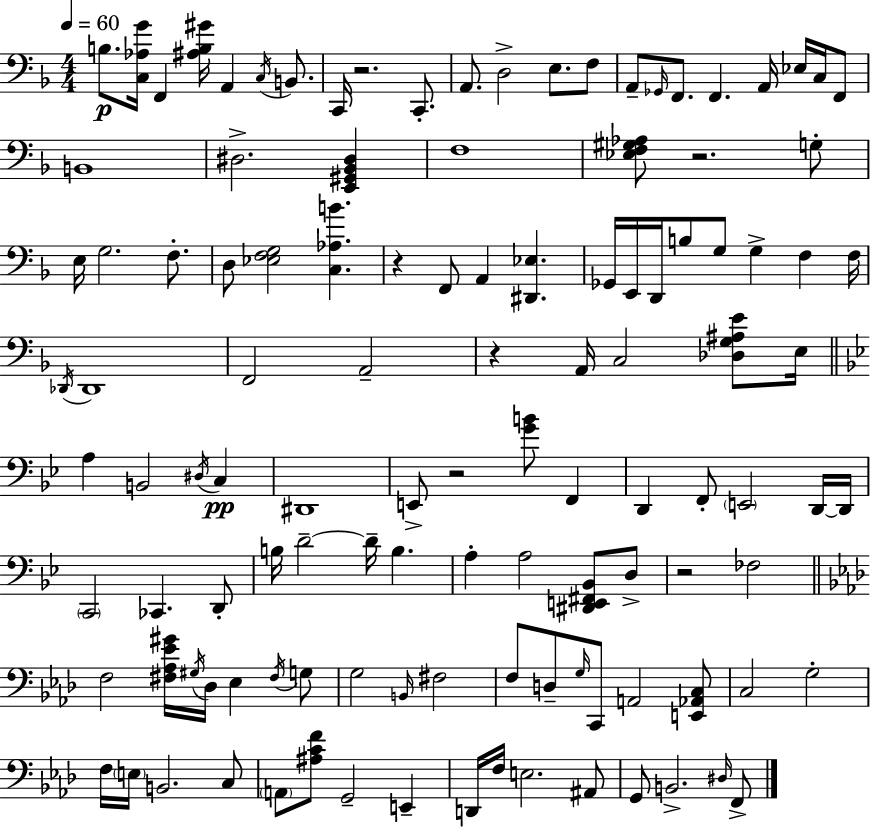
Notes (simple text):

B3/e. [C3,Ab3,G4]/s F2/q [A#3,B3,G#4]/s A2/q {C3/s} B2/e. C2/s R/h. C2/e. A2/e. D3/h E3/e. F3/e A2/e {Gb2/s} F2/e. F2/q. A2/s Eb3/s C3/s F2/e B2/w D#3/h. [E2,G#2,Bb2,D#3]/q F3/w [Eb3,F3,G#3,Ab3]/e R/h. G3/e E3/s G3/h. F3/e. D3/e [Eb3,F3,G3]/h [C3,Ab3,B4]/q. R/q F2/e A2/q [D#2,Eb3]/q. Gb2/s E2/s D2/s B3/e G3/e G3/q F3/q F3/s {Db2/s} Db2/w F2/h A2/h R/q A2/s C3/h [Db3,G3,A#3,E4]/e E3/s A3/q B2/h {D#3/s} C3/q D#2/w E2/e R/h [G4,B4]/e F2/q D2/q F2/e E2/h D2/s D2/s C2/h Cb2/q. D2/e B3/s D4/h D4/s B3/q. A3/q A3/h [D#2,E2,F#2,Bb2]/e D3/e R/h Fb3/h F3/h [F#3,Ab3,Eb4,G#4]/s {G#3/s} Db3/s Eb3/q {F#3/s} G3/e G3/h {B2/s} F#3/h F3/e D3/e {G3/s} C2/e A2/h [E2,Ab2,C3]/e C3/h G3/h F3/s E3/s B2/h. C3/e A2/e [A#3,C4,F4]/e G2/h E2/q D2/s F3/s E3/h. A#2/e G2/e B2/h. {D#3/s} F2/e